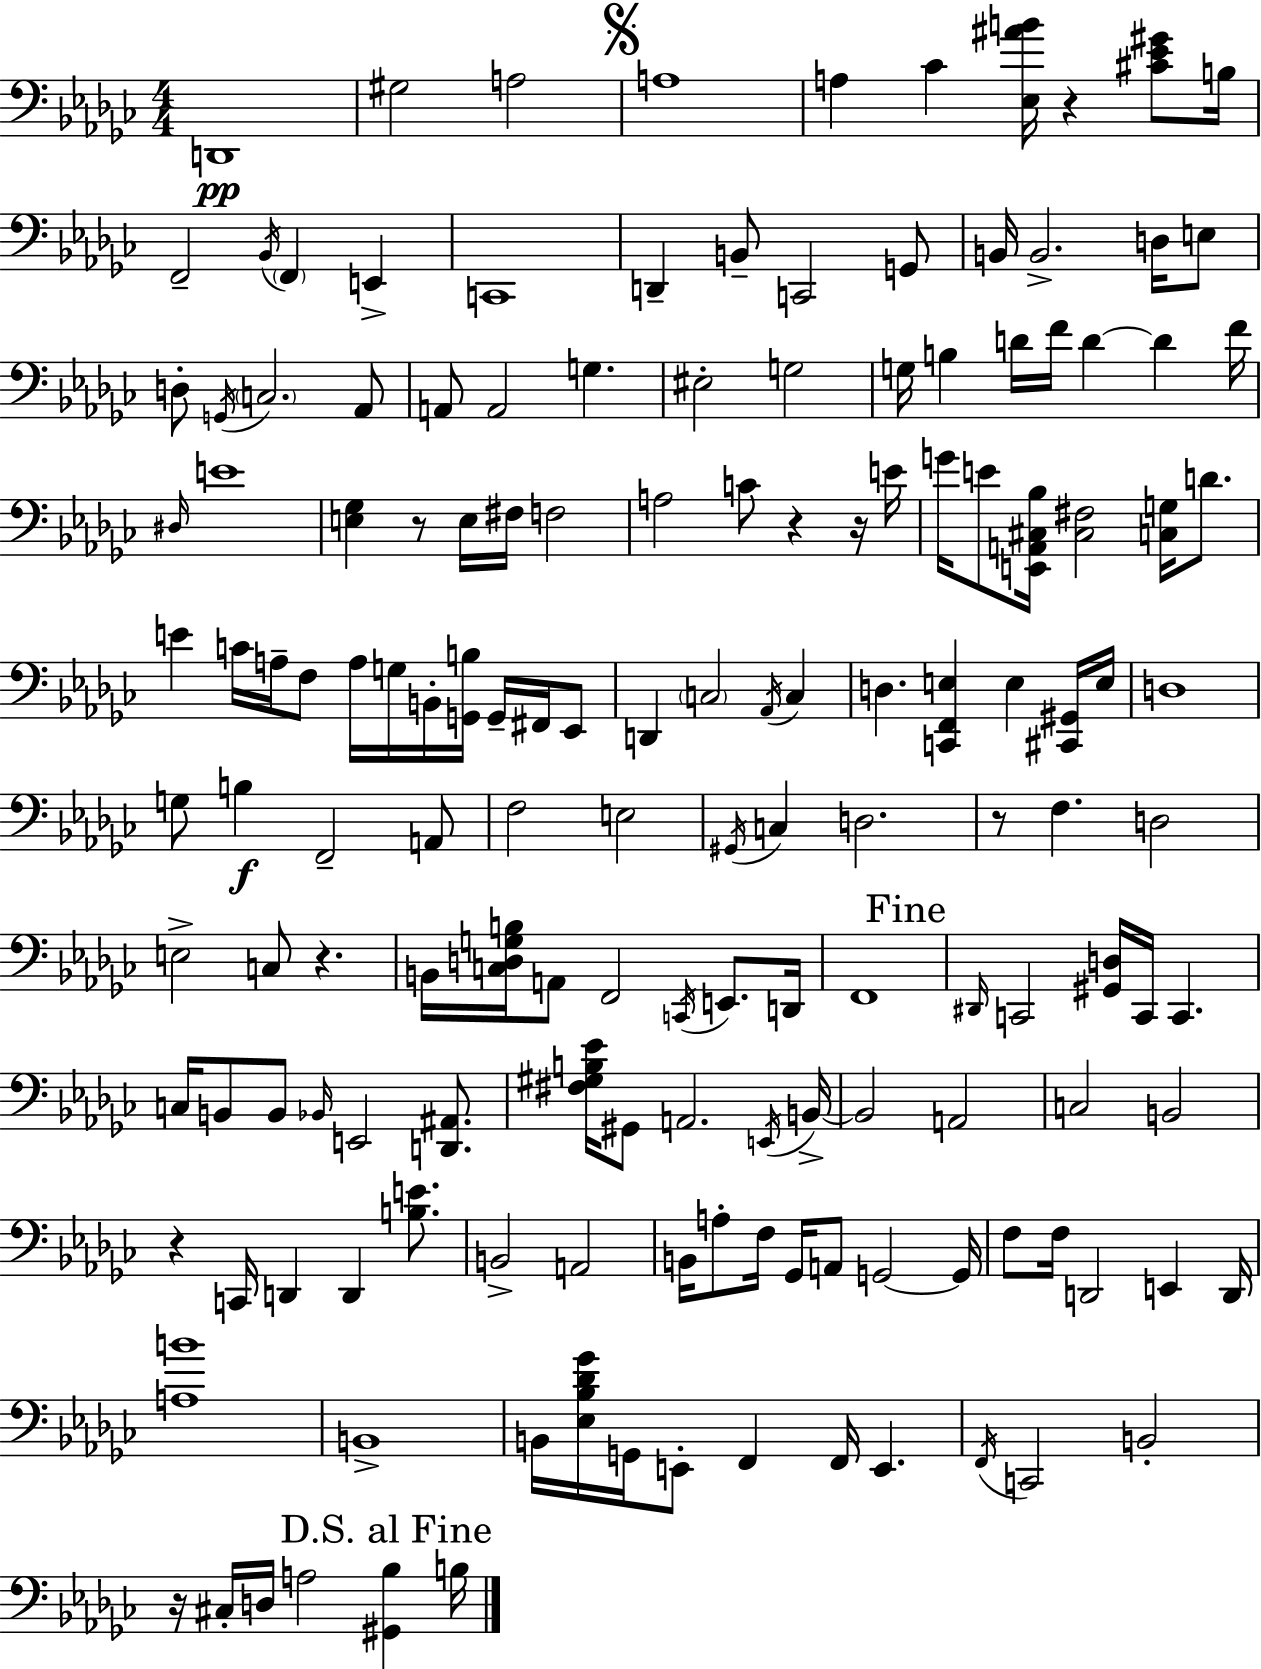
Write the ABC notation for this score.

X:1
T:
M:4/4
L:1/8
K:Ebm clef=bass
!pp!=D,,8 | ^G,4 =A,4 !segno!| =A,8 | =A,2 C2 [E,^A=B]/2 z2 [^CE^G] =B,/2 |
!tenuto!F,,4 {/B,,/2} F,,2 !accent!=E,,2 | =C,,8 | !tenuto!=D,,2 !tenuto!=B,, =C,,4 =G,, | =B,,/2 !accent!=B,,6 =D,/2 =E, |
.=D, {/=G,,/2} =C,6 A,, | =A,, =A,,4 =G,3 | .^E,4 =G,4 | =G,/2 =B,2 =D/2 F/2 =D2- =D2 F/2 |
{^D,/2} =E8 | [=E,G,]2 z =E,/2 ^F,/2 =F,4 | =A,4 =C z2 z/2 =E/2 | =G/2 =E [=E,,=A,,^C,B,]/2 [^C,^F,]4 [=C,=G,]/2 =D3/2 |
=E2 =C/2 !tenuto!=A,/2 F, =A,/2 =G,/2 .=B,,/2 [=G,,=B,]/2 !tenuto!=G,,/2 ^F,,/2 _E,, | =D,,2 =C,4 {/A,,/2} =C,2 | =D,3 [=C,,F,,=E,]2 =E,2 [^C,,^G,,]/2 =E,/2 | =D,8 |
=G, !f!=B,2 !tenuto!F,,4 =A,, | F,4 =E,4 | {/^G,,/2} =C,2 =D,6 | z F,3 =D,4 |
!accent!=E,4 =C, z3 | =B,,/2 [=C,=D,=G,=B,]/2 =A,, F,,4 {/=C,,/2} =E,,3/2 =D,,/2 | F,,8 "^Fine"| {^D,,/2} =C,,4 [^G,,=D,]/2 =C,,/2 =C,,3 |
=C,/2 =B,, =B,, {_B,,/2} =E,,4 [=D,,^A,,]3/2 | [^F,^G,=B,E]/2 ^G,, =A,,6 {/=E,,/2} !accent!=B,,/2- | =B,,4 =A,,4 | =C,4 =B,,4 |
z2 =C,,/2 =D,,2 =D,,2 [=B,=E]3/2 | !accent!=B,,4 =A,,4 | =B,,/2 .=A, F,/2 G,,/2 =A,, =G,,4- =G,,/2 | F, F,/2 =D,,4 =E,,2 =D,,/2 |
[=A,=B]8 | !accent!=B,,8 | =B,,/2 [E,_B,DG]/2 =G,,/2 .=E,, F,,2 F,,/2 =E,,3 | {/F,,/2} =C,,4 .=B,,4 |
z/2 .^C,/2 =D,/2 =A,4 [^G,,B,]2 =B,/2 "^D.S. al Fine"|]